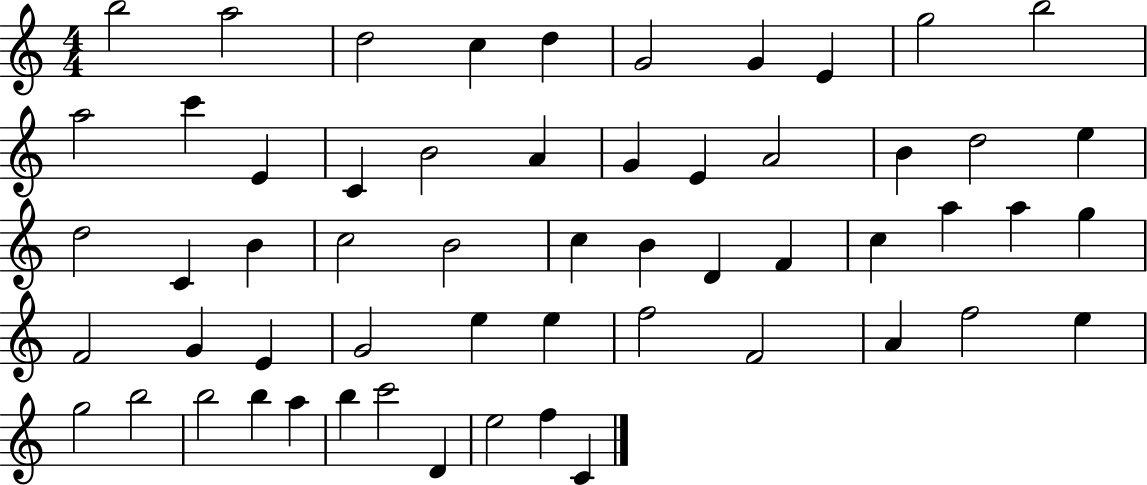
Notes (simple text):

B5/h A5/h D5/h C5/q D5/q G4/h G4/q E4/q G5/h B5/h A5/h C6/q E4/q C4/q B4/h A4/q G4/q E4/q A4/h B4/q D5/h E5/q D5/h C4/q B4/q C5/h B4/h C5/q B4/q D4/q F4/q C5/q A5/q A5/q G5/q F4/h G4/q E4/q G4/h E5/q E5/q F5/h F4/h A4/q F5/h E5/q G5/h B5/h B5/h B5/q A5/q B5/q C6/h D4/q E5/h F5/q C4/q